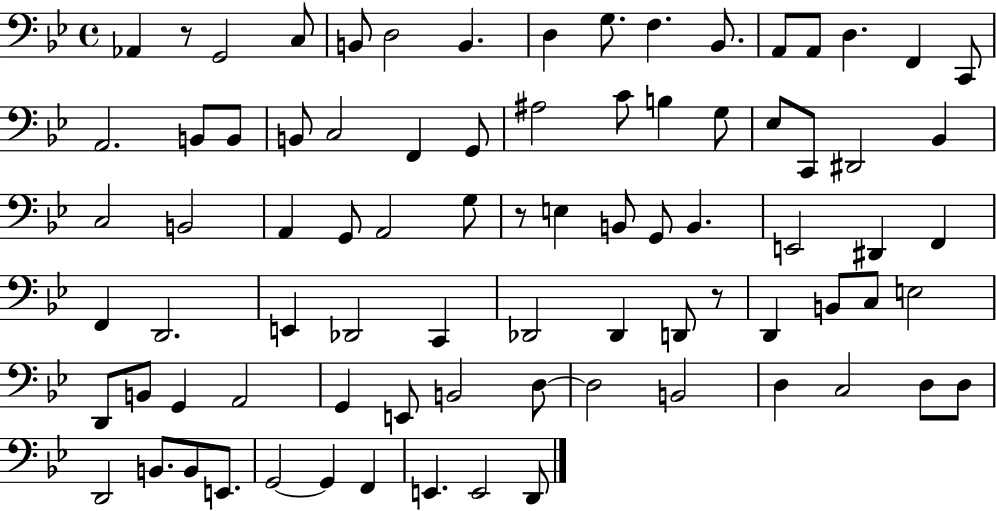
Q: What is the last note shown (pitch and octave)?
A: D2